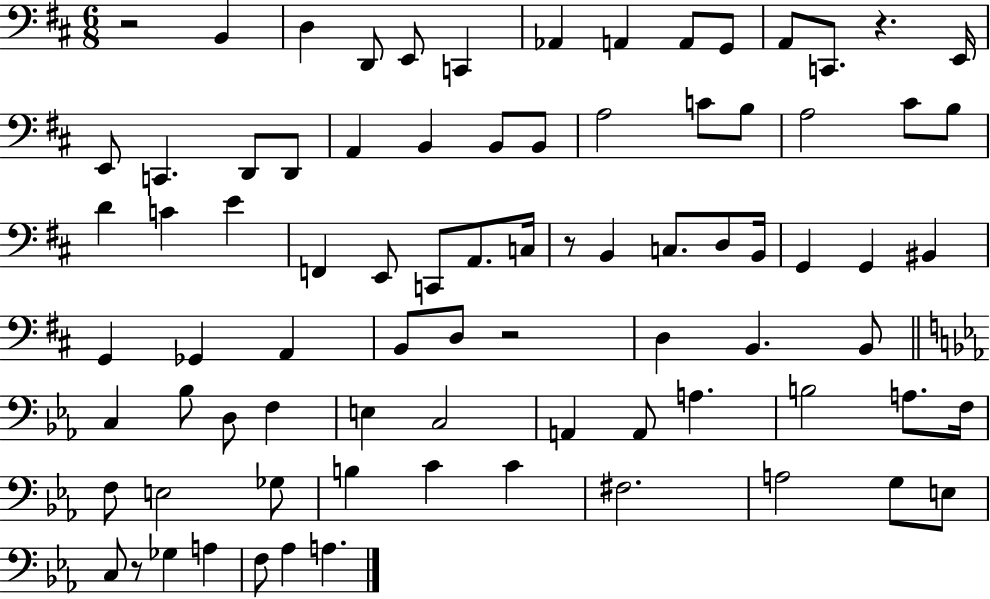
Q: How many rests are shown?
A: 5